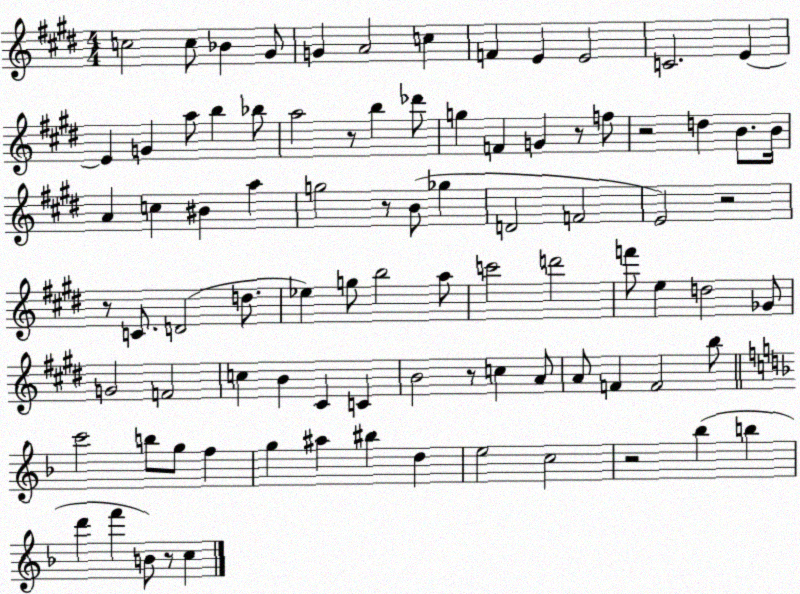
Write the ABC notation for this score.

X:1
T:
M:4/4
L:1/8
K:E
=c4 =c _B2 G | =G2 A4 =c2 | =F2 E2 E4 | =C6 E2- |
E2 =G2 a b2 _b | a4 z b2 _d' | =g2 =F2 =G2 z =f | z4 =d2 B3/2 B/2 |
A2 =c2 ^B2 a2 | =g4 z (B _g2 | =D4 =F4 | E4) z4 |
z =C3/2 (=D4 =d3/2 | _e2) =g b4 a | =c'4 =d'4 | =f' e2 =d4 _G |
=G4 =F4 | =c2 B2 ^C2 =C2 | B4 z =c2 A | A =F2 =F4 b ||
K:F
c'4 =b g f2 | g2 ^a2 ^b2 d2 | e4 c4 | z4 (b2 =b2 |
d'2 f'2 =B) z c2 |]